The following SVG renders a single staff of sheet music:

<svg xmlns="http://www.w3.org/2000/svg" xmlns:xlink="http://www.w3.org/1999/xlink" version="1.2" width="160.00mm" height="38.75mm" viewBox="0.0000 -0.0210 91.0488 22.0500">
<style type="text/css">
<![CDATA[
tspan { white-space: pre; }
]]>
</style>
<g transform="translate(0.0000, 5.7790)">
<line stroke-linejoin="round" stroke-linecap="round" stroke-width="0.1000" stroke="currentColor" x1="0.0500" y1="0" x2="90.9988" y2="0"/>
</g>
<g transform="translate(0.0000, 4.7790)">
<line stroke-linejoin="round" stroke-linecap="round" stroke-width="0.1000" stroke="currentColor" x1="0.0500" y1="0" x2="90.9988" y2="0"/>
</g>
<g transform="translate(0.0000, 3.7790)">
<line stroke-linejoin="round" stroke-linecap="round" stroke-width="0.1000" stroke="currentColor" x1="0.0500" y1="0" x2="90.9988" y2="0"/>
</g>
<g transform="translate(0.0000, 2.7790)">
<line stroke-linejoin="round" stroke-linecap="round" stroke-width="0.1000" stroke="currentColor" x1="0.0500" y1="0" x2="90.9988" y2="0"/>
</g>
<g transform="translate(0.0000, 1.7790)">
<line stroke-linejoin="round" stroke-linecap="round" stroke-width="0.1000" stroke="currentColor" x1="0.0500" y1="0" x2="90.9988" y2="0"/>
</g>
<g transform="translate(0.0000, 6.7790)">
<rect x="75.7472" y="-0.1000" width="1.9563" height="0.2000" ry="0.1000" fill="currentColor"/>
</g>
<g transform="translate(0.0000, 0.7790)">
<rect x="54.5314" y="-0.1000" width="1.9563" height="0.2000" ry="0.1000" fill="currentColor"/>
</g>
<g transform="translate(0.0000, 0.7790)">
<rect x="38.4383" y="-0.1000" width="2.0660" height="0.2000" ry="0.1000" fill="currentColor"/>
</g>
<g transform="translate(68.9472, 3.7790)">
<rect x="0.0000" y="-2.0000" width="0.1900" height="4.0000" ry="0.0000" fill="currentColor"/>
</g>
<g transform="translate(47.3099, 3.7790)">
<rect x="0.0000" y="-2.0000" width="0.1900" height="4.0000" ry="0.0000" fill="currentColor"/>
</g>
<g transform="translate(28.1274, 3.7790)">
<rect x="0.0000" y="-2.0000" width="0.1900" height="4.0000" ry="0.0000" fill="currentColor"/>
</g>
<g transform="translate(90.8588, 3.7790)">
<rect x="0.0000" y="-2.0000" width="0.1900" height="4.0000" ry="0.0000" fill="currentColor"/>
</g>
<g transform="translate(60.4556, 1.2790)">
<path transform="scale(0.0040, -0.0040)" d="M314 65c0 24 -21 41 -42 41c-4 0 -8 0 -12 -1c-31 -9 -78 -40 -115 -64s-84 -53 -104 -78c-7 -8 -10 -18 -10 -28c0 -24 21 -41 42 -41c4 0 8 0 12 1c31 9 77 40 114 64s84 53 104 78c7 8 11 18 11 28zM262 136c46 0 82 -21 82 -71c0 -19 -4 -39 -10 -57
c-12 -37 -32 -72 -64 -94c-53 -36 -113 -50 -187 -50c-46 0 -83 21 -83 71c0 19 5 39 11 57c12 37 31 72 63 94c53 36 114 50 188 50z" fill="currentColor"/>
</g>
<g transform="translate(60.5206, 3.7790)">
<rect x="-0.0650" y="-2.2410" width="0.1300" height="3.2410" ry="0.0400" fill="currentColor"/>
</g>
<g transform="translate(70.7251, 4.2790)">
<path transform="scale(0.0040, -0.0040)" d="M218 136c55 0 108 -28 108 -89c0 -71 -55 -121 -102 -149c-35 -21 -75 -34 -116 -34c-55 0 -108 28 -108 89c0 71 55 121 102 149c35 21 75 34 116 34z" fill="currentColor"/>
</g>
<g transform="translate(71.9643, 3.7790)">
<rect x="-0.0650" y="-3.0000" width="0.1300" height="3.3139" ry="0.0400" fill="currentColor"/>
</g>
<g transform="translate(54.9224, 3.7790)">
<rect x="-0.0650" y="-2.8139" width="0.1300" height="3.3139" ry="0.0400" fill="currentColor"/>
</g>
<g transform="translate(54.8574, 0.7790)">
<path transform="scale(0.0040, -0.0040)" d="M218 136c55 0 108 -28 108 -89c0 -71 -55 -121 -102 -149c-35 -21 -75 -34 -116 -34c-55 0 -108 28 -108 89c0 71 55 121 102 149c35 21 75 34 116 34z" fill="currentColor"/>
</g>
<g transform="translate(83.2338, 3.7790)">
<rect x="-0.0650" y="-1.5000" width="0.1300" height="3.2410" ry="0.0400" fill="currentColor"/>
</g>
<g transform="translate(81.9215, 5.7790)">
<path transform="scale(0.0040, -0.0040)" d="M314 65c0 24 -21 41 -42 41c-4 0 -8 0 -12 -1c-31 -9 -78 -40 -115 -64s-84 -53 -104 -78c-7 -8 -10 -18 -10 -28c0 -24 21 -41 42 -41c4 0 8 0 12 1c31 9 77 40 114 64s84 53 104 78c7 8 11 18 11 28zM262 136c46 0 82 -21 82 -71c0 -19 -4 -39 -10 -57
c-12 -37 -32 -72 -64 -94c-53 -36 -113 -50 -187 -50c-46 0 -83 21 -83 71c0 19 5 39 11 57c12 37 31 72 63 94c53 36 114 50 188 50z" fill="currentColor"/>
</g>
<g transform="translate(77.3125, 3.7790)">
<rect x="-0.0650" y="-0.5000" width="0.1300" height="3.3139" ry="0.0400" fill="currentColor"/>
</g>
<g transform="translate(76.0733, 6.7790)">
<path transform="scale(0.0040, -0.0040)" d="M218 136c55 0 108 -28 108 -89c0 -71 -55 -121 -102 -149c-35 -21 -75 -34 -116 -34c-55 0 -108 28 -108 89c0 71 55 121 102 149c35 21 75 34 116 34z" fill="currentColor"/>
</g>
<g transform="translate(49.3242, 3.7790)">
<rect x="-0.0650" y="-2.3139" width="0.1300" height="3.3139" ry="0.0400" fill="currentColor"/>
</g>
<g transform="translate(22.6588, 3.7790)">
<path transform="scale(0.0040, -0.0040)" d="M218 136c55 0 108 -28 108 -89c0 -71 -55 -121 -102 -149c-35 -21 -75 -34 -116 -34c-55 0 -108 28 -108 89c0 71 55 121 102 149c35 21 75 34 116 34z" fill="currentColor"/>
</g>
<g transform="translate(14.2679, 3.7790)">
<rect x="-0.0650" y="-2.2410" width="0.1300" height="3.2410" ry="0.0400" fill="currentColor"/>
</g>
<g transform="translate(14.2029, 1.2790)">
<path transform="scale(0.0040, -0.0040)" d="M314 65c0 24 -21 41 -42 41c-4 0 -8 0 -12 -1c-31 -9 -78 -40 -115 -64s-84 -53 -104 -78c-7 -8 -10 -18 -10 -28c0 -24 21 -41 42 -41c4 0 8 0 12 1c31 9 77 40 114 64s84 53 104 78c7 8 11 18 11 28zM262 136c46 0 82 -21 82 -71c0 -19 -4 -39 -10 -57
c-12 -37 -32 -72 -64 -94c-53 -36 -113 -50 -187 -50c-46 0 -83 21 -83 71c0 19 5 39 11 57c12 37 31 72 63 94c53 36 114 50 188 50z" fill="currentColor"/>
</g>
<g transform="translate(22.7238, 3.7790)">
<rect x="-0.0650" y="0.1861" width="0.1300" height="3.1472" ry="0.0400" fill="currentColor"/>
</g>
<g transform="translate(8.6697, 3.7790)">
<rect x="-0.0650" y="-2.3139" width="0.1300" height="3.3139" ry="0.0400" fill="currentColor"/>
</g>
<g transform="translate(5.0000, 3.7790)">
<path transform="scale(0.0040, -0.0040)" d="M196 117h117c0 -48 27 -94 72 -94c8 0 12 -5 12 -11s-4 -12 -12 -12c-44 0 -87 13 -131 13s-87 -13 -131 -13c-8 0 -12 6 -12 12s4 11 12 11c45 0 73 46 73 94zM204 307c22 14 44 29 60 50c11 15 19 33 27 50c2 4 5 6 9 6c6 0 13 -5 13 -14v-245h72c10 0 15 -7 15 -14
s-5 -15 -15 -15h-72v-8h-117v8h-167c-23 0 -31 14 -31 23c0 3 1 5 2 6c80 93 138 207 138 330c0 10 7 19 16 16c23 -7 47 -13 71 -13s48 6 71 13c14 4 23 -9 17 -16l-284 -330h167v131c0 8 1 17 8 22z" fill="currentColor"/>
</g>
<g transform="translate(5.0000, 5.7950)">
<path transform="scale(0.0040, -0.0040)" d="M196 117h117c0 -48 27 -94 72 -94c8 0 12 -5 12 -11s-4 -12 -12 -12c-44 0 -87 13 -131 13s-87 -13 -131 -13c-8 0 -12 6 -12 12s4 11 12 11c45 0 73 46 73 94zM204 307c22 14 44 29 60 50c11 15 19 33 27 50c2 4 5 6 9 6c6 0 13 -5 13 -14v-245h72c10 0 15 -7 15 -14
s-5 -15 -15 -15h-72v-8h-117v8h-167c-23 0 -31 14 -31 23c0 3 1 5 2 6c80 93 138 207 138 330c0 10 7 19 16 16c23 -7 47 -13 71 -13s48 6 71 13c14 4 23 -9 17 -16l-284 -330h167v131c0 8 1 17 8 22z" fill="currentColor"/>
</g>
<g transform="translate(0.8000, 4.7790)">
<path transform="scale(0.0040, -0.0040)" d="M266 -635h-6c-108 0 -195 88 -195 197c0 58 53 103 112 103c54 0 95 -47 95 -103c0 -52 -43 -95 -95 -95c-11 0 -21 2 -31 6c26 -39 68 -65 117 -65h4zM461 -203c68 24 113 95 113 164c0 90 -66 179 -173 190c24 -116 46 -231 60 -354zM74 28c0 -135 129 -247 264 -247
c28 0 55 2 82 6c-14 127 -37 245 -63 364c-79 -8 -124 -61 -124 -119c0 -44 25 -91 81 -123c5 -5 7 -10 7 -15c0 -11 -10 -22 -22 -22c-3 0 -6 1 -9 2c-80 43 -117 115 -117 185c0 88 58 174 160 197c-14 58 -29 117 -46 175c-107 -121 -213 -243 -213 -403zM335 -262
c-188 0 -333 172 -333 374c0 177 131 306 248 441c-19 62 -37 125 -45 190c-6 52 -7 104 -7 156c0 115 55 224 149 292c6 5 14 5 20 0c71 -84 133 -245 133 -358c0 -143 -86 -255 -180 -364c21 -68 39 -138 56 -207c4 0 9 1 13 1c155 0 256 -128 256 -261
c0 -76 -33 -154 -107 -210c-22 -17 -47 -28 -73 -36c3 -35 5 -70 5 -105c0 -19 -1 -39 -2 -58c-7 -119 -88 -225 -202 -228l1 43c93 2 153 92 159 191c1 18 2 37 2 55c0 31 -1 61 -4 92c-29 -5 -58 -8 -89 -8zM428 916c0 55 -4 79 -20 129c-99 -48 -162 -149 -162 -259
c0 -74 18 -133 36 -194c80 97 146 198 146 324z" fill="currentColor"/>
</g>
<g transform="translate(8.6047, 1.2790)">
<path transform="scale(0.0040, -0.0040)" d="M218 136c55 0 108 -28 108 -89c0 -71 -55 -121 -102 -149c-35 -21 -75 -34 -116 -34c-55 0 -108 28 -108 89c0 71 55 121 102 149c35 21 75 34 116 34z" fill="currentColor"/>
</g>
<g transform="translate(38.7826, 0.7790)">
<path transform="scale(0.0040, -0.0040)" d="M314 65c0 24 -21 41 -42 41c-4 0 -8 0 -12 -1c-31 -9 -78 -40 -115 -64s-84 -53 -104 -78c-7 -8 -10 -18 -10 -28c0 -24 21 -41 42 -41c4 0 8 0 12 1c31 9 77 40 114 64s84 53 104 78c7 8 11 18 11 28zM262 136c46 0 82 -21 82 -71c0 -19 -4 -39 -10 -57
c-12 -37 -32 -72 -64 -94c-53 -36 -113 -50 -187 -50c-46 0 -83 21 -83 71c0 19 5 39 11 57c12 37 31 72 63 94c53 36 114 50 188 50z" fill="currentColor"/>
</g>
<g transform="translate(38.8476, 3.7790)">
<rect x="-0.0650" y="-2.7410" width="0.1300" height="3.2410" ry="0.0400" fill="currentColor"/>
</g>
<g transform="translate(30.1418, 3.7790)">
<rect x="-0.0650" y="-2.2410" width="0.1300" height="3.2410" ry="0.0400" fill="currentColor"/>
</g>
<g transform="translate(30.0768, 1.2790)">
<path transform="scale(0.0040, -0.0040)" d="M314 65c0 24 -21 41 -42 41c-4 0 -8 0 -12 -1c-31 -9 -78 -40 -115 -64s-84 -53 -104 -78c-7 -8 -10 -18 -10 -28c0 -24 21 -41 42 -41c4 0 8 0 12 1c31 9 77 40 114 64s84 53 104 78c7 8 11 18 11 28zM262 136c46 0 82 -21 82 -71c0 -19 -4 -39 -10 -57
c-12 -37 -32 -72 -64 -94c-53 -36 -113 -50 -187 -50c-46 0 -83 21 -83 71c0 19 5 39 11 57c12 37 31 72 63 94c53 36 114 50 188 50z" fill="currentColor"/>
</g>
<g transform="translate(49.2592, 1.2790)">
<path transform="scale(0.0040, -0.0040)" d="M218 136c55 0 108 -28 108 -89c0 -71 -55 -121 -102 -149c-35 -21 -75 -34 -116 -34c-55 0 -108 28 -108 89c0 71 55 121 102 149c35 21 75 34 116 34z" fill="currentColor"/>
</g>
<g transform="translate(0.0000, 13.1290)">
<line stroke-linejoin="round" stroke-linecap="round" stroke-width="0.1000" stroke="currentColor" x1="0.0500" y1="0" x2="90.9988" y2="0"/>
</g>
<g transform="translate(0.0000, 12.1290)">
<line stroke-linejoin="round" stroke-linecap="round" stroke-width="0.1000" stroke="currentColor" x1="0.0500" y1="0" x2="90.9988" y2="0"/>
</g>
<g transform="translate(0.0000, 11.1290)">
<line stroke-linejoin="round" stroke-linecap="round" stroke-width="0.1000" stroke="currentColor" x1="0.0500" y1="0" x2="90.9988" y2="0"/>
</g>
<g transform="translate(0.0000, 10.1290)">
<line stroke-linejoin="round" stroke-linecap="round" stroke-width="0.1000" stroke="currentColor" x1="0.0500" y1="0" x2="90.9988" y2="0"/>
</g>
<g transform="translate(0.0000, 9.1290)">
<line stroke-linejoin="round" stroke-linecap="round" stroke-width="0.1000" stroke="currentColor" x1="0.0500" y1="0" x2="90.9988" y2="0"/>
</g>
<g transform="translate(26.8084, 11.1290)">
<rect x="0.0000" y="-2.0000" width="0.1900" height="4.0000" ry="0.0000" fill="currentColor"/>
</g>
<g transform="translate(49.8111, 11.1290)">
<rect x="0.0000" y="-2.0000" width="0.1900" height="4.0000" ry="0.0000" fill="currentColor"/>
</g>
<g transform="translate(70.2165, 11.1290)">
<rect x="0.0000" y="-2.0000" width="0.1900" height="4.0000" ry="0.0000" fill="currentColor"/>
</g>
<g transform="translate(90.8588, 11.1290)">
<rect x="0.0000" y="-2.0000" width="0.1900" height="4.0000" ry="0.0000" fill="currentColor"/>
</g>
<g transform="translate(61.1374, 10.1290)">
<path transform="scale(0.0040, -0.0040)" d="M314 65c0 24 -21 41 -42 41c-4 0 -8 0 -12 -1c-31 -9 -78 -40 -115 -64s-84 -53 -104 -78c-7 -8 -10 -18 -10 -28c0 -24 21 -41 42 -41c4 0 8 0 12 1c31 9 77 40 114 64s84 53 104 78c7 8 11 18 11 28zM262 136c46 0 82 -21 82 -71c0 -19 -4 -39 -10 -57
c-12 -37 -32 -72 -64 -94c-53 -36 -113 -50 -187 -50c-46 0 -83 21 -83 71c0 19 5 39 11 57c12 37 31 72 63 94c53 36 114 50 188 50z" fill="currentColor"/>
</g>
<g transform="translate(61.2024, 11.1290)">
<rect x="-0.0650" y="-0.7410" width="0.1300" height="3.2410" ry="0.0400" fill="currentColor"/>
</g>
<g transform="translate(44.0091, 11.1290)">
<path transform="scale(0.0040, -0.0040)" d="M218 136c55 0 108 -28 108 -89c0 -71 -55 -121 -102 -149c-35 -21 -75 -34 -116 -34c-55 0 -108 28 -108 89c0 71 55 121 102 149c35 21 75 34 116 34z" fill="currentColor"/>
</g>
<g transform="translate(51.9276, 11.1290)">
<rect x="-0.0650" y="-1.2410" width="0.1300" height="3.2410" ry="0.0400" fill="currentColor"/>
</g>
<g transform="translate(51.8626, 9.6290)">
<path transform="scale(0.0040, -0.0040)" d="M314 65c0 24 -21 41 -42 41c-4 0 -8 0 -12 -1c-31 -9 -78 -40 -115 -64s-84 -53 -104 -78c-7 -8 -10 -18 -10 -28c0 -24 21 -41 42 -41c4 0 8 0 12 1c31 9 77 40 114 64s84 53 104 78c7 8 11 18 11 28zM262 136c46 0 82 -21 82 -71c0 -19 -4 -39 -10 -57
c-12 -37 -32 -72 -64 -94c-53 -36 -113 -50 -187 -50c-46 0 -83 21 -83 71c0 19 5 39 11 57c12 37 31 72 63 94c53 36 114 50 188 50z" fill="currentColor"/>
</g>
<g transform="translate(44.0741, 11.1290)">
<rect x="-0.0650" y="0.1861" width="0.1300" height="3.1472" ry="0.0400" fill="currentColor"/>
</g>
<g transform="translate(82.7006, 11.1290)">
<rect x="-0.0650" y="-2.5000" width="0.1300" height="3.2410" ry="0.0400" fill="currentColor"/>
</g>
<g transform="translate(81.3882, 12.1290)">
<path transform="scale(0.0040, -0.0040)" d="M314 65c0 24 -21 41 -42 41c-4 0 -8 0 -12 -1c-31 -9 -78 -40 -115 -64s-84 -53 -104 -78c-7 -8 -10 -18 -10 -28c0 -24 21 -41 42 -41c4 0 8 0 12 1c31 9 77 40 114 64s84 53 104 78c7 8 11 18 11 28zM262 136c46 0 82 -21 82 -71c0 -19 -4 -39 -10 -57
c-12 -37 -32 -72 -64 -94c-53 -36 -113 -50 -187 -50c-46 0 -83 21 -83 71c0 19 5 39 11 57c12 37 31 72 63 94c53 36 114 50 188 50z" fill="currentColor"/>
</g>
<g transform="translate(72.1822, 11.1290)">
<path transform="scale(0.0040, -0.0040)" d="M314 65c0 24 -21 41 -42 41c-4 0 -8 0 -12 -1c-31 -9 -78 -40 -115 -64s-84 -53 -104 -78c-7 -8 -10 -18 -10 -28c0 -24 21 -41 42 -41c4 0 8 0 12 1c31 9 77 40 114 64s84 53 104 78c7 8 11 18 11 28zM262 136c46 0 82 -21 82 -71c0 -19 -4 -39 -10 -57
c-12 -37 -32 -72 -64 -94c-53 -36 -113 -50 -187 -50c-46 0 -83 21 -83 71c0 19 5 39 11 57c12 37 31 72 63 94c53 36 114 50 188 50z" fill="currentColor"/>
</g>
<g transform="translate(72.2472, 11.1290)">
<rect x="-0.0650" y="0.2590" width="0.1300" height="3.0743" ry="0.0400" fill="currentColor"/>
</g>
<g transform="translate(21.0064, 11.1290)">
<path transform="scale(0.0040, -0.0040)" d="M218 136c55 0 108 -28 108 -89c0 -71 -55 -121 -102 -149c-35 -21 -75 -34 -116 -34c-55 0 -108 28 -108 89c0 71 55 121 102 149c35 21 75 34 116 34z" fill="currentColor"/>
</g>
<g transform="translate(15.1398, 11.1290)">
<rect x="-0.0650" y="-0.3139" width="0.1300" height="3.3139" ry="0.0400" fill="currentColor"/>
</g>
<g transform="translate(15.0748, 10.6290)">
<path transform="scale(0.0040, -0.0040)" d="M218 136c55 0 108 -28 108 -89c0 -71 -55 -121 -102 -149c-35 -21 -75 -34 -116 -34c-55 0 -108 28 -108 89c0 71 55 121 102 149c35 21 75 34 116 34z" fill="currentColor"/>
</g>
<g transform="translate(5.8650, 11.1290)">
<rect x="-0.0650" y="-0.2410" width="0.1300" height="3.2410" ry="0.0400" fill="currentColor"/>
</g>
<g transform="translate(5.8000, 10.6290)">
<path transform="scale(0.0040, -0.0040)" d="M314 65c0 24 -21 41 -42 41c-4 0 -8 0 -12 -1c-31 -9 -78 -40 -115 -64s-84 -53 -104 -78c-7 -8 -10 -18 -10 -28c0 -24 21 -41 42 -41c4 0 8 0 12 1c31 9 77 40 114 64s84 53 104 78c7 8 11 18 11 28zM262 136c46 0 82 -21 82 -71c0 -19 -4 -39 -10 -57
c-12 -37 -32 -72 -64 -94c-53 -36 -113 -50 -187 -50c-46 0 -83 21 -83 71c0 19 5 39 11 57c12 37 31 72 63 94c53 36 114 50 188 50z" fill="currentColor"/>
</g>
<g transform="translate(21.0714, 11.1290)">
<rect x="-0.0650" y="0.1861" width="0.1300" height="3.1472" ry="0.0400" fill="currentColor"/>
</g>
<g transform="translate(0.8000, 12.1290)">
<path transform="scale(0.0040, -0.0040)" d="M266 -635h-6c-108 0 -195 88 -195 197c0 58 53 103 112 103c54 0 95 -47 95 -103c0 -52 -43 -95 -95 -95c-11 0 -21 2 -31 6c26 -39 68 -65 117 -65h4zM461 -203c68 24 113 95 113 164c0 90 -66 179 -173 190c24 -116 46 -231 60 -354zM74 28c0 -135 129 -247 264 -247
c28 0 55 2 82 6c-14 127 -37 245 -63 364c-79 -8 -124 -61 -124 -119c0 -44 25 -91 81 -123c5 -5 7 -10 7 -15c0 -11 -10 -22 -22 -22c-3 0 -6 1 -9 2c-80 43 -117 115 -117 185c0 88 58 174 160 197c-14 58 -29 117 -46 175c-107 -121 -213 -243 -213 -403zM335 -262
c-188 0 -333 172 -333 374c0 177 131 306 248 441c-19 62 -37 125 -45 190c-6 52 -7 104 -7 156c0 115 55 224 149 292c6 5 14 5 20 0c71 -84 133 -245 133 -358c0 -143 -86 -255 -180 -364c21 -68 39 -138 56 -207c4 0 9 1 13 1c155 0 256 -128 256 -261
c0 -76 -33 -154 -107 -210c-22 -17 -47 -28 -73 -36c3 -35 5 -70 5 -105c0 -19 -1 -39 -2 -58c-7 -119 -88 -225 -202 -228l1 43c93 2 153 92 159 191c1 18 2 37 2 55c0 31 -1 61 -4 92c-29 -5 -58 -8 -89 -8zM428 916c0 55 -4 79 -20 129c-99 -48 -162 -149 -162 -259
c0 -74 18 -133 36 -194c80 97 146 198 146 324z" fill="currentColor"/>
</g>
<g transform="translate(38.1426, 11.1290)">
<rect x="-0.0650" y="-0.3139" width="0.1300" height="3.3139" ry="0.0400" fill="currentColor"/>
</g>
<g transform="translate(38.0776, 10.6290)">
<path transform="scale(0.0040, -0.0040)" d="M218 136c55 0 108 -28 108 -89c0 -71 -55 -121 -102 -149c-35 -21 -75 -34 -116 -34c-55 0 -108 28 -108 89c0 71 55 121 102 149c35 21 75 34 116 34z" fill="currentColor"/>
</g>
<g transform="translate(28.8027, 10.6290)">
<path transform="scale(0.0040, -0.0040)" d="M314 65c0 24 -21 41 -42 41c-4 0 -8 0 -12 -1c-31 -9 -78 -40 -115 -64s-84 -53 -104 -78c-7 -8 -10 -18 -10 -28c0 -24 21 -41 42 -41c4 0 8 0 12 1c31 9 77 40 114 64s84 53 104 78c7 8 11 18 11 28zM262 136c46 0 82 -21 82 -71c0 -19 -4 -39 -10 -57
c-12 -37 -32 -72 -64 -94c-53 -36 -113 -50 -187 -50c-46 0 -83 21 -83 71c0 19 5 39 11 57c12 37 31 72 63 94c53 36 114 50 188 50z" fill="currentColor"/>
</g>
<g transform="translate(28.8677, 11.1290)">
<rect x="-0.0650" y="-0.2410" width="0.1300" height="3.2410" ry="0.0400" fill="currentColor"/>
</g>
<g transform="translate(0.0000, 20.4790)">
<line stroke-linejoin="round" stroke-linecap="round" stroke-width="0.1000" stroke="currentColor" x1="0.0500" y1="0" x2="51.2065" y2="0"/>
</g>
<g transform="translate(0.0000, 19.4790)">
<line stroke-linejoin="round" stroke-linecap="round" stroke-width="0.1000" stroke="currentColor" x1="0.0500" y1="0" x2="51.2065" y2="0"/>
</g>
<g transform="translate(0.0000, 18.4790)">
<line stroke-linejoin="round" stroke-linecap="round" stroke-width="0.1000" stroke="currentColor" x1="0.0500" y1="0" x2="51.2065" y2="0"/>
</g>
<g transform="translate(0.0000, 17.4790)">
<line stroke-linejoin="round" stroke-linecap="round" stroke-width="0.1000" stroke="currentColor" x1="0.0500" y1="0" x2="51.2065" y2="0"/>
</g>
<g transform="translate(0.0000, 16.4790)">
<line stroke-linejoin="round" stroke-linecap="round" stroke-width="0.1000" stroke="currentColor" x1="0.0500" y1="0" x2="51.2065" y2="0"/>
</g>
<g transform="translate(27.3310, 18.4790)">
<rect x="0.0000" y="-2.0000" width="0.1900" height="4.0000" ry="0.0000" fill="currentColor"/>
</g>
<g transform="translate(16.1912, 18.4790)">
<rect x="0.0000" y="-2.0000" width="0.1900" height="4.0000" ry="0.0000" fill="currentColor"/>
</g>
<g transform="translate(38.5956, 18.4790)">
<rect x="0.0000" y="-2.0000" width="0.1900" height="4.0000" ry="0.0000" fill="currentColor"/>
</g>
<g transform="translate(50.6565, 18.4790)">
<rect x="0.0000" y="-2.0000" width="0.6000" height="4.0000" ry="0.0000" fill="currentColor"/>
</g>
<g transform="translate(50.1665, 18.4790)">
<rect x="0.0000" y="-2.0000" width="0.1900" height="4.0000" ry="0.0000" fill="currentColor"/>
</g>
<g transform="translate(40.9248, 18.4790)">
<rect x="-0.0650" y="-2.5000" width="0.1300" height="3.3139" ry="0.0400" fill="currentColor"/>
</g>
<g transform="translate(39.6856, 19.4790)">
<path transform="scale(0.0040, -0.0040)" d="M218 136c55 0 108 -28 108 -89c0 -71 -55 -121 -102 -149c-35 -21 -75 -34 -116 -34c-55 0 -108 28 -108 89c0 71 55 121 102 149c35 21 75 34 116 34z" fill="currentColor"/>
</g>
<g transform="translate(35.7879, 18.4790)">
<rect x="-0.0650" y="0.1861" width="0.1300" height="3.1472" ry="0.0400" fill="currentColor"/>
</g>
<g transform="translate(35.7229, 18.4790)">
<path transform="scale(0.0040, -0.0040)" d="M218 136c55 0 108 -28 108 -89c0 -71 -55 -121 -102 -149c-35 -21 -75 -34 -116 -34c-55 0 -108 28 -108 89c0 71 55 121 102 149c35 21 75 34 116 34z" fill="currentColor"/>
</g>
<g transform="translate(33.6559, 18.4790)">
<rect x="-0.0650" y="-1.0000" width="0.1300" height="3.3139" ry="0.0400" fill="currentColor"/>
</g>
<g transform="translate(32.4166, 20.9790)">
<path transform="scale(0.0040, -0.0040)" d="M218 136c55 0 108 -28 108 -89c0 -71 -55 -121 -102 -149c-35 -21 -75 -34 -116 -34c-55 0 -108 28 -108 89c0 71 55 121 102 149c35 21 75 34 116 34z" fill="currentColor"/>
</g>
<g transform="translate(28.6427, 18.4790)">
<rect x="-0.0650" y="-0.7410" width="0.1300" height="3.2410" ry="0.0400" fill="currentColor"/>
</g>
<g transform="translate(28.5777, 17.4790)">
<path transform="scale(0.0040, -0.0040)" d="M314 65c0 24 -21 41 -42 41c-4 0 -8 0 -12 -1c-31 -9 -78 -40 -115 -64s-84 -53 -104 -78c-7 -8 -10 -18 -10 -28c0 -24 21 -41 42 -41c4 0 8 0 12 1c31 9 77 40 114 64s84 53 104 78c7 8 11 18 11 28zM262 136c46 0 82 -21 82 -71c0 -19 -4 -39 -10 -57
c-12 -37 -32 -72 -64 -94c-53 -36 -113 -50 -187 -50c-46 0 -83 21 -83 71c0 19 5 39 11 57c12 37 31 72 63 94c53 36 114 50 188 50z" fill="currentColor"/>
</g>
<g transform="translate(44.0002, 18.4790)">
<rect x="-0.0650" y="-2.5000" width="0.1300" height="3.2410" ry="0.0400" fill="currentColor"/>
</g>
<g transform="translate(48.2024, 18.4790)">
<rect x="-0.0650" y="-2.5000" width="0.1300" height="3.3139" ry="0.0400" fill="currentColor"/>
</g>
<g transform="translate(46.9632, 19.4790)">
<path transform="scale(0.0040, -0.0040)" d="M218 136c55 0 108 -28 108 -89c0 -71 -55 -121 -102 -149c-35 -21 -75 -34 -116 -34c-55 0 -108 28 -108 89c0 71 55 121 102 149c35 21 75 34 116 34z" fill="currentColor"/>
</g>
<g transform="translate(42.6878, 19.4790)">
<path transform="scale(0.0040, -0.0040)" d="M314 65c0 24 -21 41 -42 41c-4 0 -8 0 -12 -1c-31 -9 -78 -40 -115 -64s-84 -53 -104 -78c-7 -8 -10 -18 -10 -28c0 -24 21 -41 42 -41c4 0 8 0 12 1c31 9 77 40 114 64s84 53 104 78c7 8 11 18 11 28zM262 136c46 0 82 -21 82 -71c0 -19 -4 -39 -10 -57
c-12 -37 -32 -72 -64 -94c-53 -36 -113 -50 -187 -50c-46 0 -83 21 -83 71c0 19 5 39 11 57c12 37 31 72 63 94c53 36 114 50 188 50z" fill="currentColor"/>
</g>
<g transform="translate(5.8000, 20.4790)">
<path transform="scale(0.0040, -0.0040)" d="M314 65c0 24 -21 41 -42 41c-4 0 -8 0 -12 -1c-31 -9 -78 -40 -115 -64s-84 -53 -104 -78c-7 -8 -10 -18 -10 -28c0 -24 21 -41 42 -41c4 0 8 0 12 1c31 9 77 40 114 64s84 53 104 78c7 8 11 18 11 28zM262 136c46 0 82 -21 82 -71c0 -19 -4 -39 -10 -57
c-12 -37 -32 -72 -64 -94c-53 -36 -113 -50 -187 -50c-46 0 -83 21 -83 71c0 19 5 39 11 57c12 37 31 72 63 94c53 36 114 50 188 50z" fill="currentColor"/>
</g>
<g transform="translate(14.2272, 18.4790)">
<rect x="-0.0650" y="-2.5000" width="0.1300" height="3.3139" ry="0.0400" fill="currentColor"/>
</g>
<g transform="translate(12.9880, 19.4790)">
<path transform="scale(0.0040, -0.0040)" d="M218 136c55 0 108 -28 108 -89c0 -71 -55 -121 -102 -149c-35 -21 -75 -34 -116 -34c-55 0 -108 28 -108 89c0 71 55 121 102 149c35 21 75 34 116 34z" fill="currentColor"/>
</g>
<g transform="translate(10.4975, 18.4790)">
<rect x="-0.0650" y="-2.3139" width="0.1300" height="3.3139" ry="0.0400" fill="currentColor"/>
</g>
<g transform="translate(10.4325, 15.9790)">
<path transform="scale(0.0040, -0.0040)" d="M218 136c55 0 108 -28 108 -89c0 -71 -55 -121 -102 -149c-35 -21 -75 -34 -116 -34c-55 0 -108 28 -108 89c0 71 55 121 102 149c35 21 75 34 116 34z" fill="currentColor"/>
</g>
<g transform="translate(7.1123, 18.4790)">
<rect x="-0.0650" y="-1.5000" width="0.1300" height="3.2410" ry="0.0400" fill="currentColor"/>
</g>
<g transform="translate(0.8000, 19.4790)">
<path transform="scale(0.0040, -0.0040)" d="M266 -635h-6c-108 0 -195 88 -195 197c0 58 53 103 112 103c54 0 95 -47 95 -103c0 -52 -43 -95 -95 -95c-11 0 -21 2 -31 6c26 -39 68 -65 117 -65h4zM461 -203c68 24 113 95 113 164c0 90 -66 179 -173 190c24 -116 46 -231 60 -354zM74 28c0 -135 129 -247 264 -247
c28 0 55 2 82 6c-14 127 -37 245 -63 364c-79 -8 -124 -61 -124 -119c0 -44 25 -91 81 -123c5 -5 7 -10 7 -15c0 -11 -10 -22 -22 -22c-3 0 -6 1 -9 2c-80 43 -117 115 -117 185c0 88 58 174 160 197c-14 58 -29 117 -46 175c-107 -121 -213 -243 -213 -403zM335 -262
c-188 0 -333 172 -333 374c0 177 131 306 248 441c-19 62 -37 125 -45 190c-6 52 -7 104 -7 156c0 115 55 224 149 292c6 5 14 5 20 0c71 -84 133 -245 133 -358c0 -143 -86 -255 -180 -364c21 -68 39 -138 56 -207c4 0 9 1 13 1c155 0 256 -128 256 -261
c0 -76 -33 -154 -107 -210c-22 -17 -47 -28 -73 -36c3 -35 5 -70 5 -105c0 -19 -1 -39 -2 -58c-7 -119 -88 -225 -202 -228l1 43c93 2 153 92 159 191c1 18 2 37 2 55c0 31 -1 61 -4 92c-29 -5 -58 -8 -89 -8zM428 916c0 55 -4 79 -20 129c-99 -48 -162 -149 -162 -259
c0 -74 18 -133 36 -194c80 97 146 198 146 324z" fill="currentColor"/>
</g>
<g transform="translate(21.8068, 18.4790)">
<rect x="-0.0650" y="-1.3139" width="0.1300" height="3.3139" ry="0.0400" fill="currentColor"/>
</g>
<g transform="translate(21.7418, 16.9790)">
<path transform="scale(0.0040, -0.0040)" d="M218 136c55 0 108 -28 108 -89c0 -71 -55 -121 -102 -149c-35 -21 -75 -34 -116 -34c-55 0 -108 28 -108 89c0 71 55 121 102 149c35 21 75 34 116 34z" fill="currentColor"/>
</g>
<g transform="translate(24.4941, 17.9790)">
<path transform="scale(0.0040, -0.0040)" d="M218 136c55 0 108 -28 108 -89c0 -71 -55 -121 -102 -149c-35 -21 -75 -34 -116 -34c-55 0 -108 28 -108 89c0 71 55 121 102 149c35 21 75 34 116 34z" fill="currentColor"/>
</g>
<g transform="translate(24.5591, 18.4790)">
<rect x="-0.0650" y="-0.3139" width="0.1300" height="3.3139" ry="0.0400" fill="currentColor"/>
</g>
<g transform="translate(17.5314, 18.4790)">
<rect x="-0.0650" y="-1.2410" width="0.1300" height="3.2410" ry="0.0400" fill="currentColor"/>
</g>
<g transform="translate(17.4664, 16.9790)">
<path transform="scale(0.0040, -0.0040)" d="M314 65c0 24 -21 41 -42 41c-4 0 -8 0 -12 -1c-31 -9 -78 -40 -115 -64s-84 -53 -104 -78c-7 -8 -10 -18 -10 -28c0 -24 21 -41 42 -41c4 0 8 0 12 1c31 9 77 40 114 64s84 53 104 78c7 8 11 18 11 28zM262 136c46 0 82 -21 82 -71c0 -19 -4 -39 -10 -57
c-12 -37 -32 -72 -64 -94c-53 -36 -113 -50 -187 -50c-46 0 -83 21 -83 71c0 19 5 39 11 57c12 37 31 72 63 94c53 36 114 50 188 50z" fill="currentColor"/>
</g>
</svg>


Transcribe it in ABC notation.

X:1
T:
M:4/4
L:1/8
K:C
g2 g4 B2 | g4 a4 | g2 a2 g4 | A2 C2 E4 |
c4 c2 B2 | c4 c2 B2 | e4 d4 | B4 G4 |
E4 g2 G2 | e4 e2 c2 | d4 D2 B2 | G2 G4 G2 |]